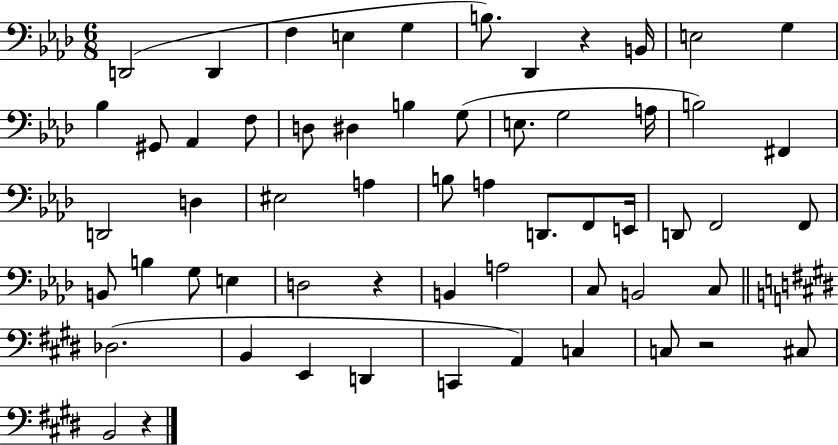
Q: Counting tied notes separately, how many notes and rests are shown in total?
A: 59